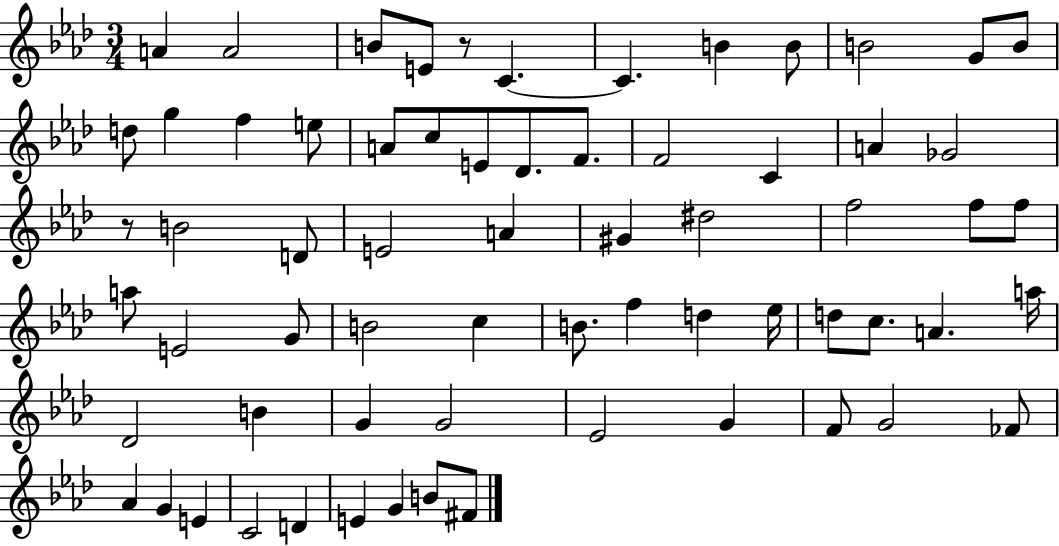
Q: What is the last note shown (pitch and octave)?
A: F#4